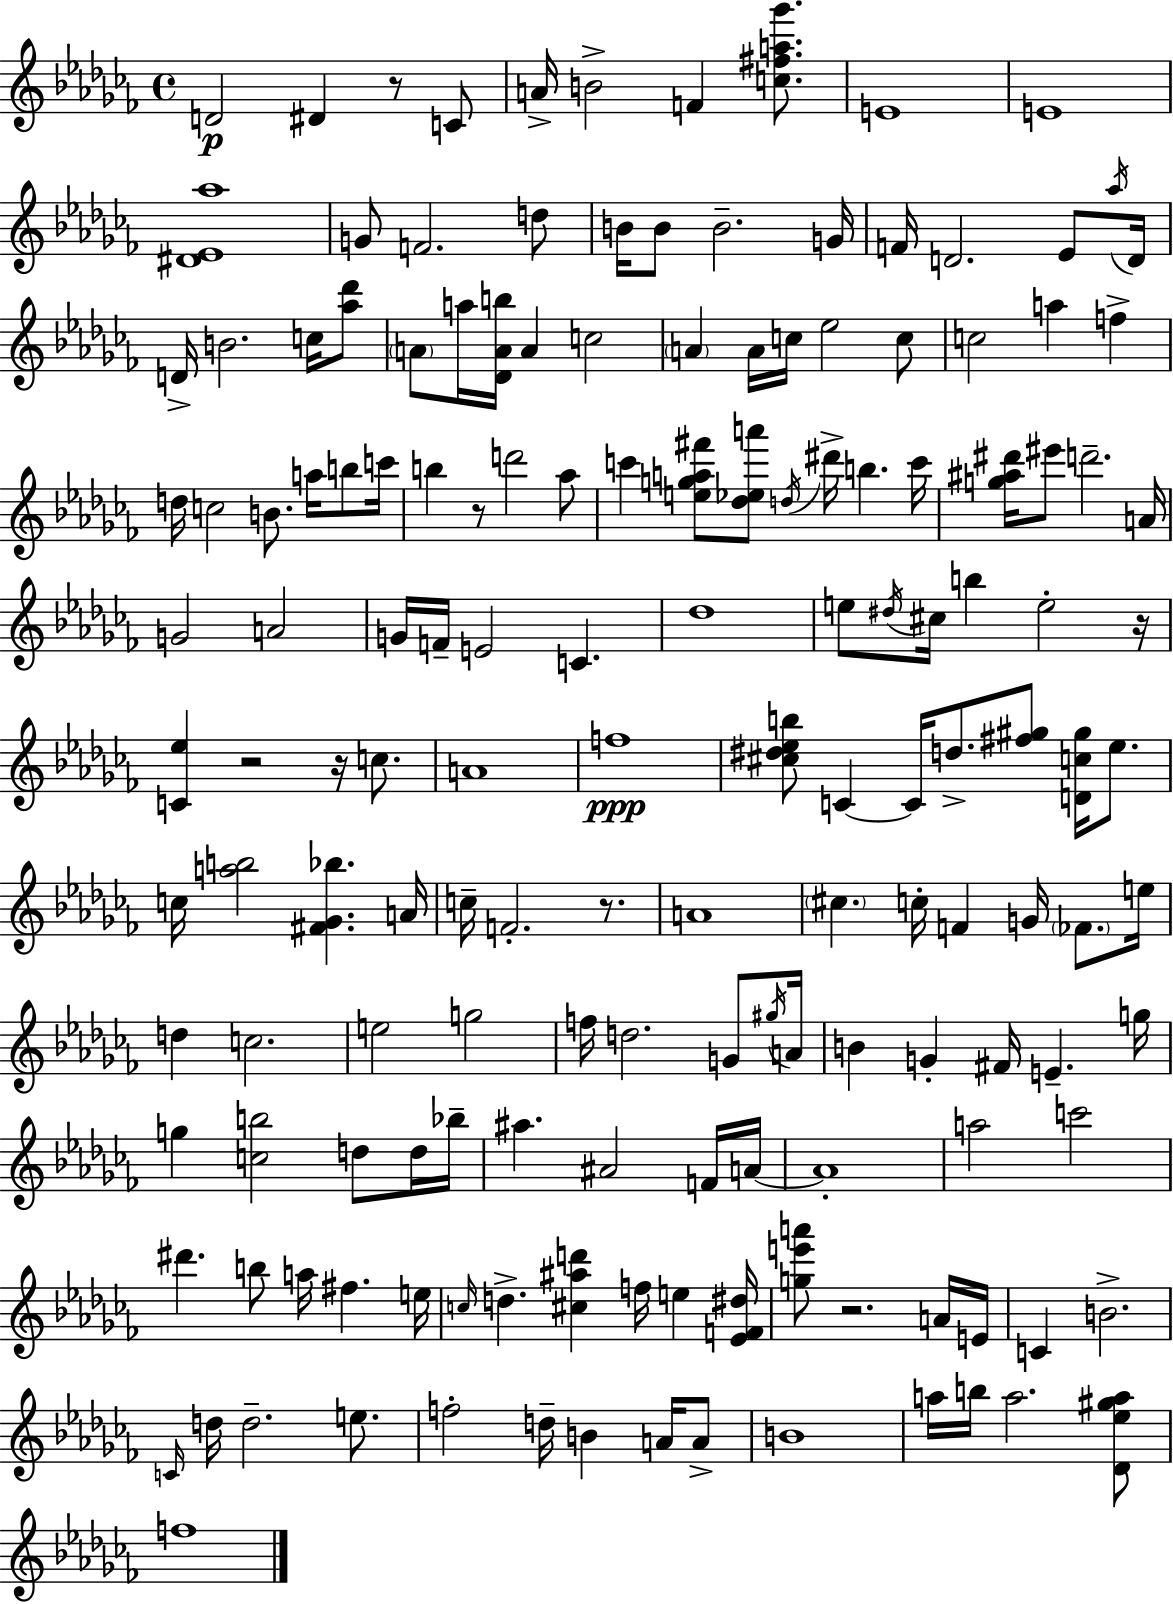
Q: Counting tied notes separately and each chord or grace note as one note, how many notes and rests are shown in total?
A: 159